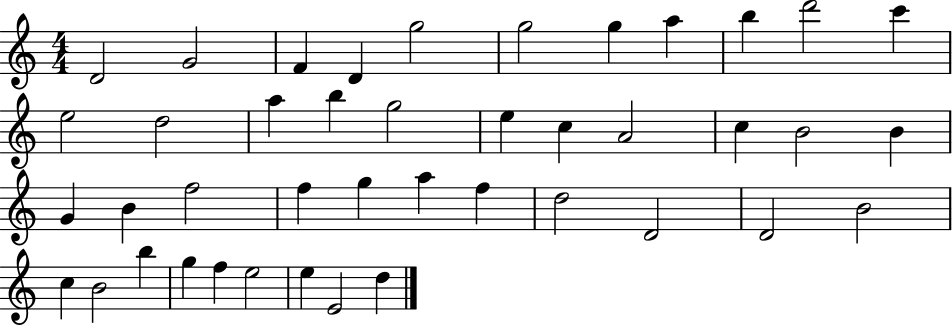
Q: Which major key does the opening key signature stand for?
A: C major